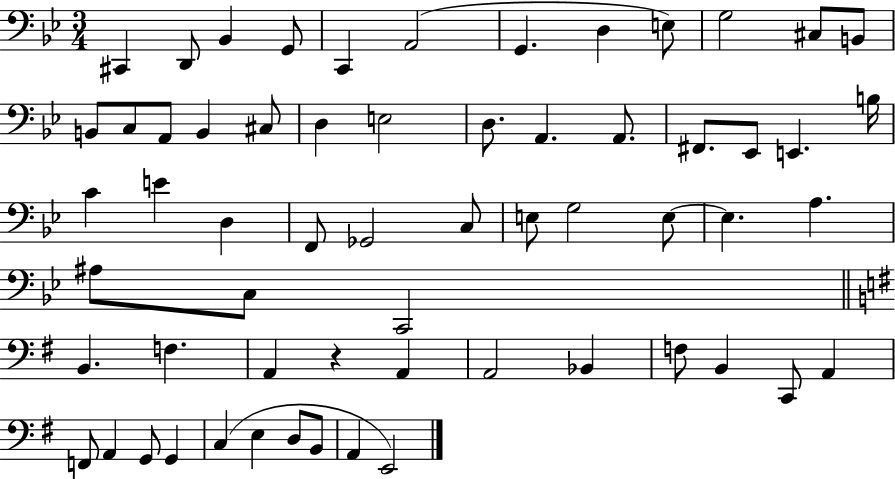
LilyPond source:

{
  \clef bass
  \numericTimeSignature
  \time 3/4
  \key bes \major
  cis,4 d,8 bes,4 g,8 | c,4 a,2( | g,4. d4 e8) | g2 cis8 b,8 | \break b,8 c8 a,8 b,4 cis8 | d4 e2 | d8. a,4. a,8. | fis,8. ees,8 e,4. b16 | \break c'4 e'4 d4 | f,8 ges,2 c8 | e8 g2 e8~ | e4. a4. | \break ais8 c8 c,2 | \bar "||" \break \key e \minor b,4. f4. | a,4 r4 a,4 | a,2 bes,4 | f8 b,4 c,8 a,4 | \break f,8 a,4 g,8 g,4 | c4( e4 d8 b,8 | a,4 e,2) | \bar "|."
}